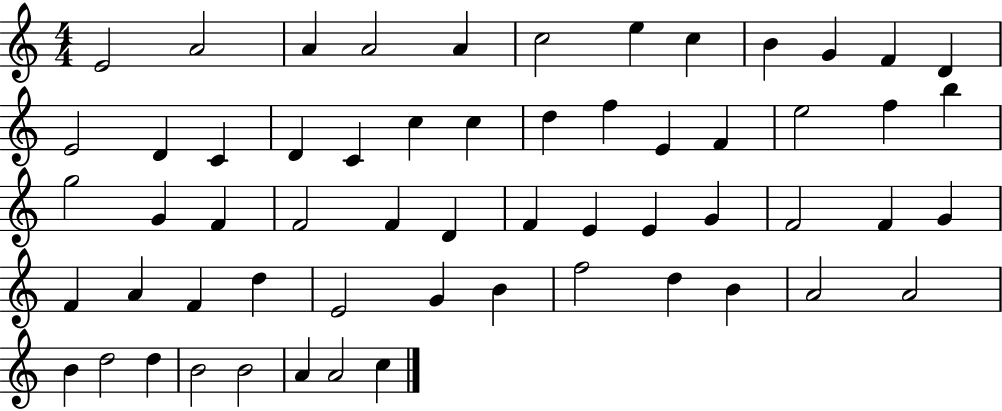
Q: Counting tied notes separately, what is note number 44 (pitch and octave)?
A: E4